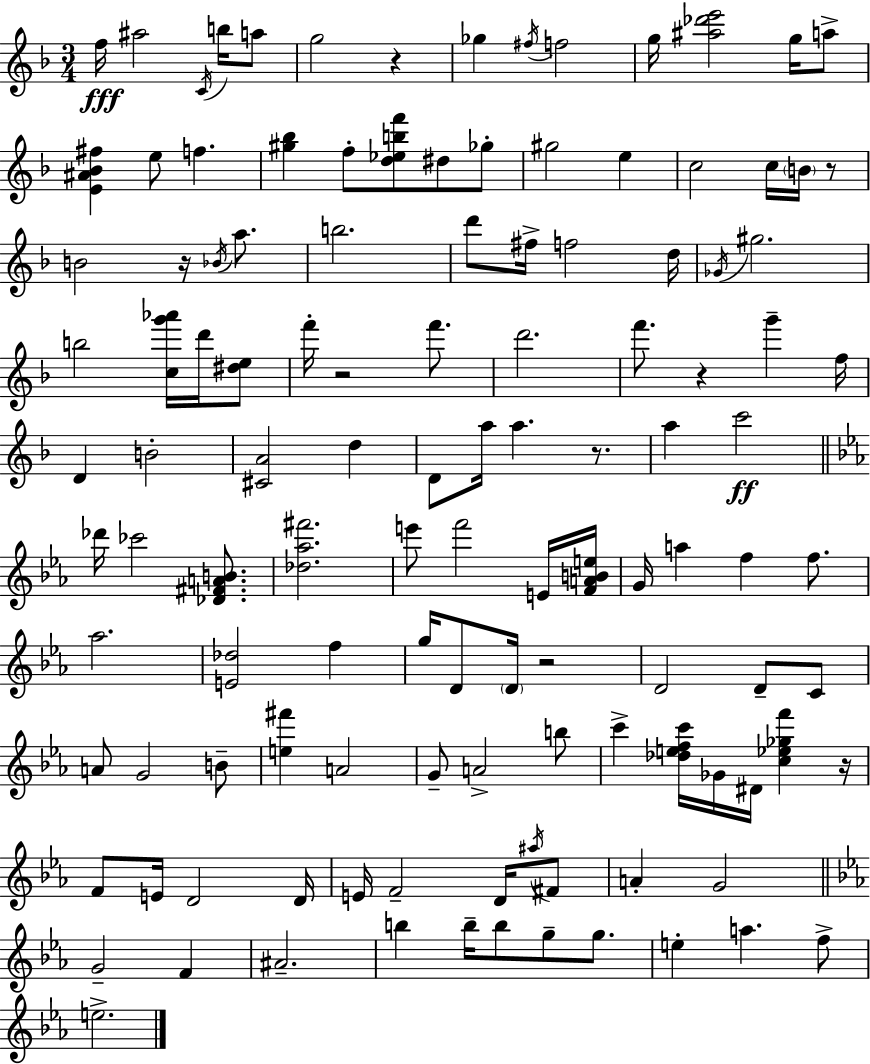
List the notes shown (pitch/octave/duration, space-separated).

F5/s A#5/h {C4/s} B5/s A5/e G5/h R/q Gb5/q {F#5/s} F5/h G5/s [A#5,Db6,E6]/h G5/s A5/e [E4,A#4,Bb4,F#5]/q E5/e F5/q. [G#5,Bb5]/q F5/e [D5,Eb5,B5,F6]/e D#5/e Gb5/e G#5/h E5/q C5/h C5/s B4/s R/e B4/h R/s {Bb4/s} A5/e. B5/h. D6/e F#5/s F5/h D5/s {Gb4/s} G#5/h. B5/h [C5,G6,Ab6]/s D6/s [D#5,E5]/e F6/s R/h F6/e. D6/h. F6/e. R/q G6/q F5/s D4/q B4/h [C#4,A4]/h D5/q D4/e A5/s A5/q. R/e. A5/q C6/h Db6/s Cb6/h [Db4,F#4,A4,B4]/e. [Db5,Ab5,F#6]/h. E6/e F6/h E4/s [F4,A4,B4,E5]/s G4/s A5/q F5/q F5/e. Ab5/h. [E4,Db5]/h F5/q G5/s D4/e D4/s R/h D4/h D4/e C4/e A4/e G4/h B4/e [E5,F#6]/q A4/h G4/e A4/h B5/e C6/q [Db5,E5,F5,C6]/s Gb4/s D#4/s [C5,Eb5,Gb5,F6]/q R/s F4/e E4/s D4/h D4/s E4/s F4/h D4/s {A#5/s} F#4/e A4/q G4/h G4/h F4/q A#4/h. B5/q B5/s B5/e G5/e G5/e. E5/q A5/q. F5/e E5/h.